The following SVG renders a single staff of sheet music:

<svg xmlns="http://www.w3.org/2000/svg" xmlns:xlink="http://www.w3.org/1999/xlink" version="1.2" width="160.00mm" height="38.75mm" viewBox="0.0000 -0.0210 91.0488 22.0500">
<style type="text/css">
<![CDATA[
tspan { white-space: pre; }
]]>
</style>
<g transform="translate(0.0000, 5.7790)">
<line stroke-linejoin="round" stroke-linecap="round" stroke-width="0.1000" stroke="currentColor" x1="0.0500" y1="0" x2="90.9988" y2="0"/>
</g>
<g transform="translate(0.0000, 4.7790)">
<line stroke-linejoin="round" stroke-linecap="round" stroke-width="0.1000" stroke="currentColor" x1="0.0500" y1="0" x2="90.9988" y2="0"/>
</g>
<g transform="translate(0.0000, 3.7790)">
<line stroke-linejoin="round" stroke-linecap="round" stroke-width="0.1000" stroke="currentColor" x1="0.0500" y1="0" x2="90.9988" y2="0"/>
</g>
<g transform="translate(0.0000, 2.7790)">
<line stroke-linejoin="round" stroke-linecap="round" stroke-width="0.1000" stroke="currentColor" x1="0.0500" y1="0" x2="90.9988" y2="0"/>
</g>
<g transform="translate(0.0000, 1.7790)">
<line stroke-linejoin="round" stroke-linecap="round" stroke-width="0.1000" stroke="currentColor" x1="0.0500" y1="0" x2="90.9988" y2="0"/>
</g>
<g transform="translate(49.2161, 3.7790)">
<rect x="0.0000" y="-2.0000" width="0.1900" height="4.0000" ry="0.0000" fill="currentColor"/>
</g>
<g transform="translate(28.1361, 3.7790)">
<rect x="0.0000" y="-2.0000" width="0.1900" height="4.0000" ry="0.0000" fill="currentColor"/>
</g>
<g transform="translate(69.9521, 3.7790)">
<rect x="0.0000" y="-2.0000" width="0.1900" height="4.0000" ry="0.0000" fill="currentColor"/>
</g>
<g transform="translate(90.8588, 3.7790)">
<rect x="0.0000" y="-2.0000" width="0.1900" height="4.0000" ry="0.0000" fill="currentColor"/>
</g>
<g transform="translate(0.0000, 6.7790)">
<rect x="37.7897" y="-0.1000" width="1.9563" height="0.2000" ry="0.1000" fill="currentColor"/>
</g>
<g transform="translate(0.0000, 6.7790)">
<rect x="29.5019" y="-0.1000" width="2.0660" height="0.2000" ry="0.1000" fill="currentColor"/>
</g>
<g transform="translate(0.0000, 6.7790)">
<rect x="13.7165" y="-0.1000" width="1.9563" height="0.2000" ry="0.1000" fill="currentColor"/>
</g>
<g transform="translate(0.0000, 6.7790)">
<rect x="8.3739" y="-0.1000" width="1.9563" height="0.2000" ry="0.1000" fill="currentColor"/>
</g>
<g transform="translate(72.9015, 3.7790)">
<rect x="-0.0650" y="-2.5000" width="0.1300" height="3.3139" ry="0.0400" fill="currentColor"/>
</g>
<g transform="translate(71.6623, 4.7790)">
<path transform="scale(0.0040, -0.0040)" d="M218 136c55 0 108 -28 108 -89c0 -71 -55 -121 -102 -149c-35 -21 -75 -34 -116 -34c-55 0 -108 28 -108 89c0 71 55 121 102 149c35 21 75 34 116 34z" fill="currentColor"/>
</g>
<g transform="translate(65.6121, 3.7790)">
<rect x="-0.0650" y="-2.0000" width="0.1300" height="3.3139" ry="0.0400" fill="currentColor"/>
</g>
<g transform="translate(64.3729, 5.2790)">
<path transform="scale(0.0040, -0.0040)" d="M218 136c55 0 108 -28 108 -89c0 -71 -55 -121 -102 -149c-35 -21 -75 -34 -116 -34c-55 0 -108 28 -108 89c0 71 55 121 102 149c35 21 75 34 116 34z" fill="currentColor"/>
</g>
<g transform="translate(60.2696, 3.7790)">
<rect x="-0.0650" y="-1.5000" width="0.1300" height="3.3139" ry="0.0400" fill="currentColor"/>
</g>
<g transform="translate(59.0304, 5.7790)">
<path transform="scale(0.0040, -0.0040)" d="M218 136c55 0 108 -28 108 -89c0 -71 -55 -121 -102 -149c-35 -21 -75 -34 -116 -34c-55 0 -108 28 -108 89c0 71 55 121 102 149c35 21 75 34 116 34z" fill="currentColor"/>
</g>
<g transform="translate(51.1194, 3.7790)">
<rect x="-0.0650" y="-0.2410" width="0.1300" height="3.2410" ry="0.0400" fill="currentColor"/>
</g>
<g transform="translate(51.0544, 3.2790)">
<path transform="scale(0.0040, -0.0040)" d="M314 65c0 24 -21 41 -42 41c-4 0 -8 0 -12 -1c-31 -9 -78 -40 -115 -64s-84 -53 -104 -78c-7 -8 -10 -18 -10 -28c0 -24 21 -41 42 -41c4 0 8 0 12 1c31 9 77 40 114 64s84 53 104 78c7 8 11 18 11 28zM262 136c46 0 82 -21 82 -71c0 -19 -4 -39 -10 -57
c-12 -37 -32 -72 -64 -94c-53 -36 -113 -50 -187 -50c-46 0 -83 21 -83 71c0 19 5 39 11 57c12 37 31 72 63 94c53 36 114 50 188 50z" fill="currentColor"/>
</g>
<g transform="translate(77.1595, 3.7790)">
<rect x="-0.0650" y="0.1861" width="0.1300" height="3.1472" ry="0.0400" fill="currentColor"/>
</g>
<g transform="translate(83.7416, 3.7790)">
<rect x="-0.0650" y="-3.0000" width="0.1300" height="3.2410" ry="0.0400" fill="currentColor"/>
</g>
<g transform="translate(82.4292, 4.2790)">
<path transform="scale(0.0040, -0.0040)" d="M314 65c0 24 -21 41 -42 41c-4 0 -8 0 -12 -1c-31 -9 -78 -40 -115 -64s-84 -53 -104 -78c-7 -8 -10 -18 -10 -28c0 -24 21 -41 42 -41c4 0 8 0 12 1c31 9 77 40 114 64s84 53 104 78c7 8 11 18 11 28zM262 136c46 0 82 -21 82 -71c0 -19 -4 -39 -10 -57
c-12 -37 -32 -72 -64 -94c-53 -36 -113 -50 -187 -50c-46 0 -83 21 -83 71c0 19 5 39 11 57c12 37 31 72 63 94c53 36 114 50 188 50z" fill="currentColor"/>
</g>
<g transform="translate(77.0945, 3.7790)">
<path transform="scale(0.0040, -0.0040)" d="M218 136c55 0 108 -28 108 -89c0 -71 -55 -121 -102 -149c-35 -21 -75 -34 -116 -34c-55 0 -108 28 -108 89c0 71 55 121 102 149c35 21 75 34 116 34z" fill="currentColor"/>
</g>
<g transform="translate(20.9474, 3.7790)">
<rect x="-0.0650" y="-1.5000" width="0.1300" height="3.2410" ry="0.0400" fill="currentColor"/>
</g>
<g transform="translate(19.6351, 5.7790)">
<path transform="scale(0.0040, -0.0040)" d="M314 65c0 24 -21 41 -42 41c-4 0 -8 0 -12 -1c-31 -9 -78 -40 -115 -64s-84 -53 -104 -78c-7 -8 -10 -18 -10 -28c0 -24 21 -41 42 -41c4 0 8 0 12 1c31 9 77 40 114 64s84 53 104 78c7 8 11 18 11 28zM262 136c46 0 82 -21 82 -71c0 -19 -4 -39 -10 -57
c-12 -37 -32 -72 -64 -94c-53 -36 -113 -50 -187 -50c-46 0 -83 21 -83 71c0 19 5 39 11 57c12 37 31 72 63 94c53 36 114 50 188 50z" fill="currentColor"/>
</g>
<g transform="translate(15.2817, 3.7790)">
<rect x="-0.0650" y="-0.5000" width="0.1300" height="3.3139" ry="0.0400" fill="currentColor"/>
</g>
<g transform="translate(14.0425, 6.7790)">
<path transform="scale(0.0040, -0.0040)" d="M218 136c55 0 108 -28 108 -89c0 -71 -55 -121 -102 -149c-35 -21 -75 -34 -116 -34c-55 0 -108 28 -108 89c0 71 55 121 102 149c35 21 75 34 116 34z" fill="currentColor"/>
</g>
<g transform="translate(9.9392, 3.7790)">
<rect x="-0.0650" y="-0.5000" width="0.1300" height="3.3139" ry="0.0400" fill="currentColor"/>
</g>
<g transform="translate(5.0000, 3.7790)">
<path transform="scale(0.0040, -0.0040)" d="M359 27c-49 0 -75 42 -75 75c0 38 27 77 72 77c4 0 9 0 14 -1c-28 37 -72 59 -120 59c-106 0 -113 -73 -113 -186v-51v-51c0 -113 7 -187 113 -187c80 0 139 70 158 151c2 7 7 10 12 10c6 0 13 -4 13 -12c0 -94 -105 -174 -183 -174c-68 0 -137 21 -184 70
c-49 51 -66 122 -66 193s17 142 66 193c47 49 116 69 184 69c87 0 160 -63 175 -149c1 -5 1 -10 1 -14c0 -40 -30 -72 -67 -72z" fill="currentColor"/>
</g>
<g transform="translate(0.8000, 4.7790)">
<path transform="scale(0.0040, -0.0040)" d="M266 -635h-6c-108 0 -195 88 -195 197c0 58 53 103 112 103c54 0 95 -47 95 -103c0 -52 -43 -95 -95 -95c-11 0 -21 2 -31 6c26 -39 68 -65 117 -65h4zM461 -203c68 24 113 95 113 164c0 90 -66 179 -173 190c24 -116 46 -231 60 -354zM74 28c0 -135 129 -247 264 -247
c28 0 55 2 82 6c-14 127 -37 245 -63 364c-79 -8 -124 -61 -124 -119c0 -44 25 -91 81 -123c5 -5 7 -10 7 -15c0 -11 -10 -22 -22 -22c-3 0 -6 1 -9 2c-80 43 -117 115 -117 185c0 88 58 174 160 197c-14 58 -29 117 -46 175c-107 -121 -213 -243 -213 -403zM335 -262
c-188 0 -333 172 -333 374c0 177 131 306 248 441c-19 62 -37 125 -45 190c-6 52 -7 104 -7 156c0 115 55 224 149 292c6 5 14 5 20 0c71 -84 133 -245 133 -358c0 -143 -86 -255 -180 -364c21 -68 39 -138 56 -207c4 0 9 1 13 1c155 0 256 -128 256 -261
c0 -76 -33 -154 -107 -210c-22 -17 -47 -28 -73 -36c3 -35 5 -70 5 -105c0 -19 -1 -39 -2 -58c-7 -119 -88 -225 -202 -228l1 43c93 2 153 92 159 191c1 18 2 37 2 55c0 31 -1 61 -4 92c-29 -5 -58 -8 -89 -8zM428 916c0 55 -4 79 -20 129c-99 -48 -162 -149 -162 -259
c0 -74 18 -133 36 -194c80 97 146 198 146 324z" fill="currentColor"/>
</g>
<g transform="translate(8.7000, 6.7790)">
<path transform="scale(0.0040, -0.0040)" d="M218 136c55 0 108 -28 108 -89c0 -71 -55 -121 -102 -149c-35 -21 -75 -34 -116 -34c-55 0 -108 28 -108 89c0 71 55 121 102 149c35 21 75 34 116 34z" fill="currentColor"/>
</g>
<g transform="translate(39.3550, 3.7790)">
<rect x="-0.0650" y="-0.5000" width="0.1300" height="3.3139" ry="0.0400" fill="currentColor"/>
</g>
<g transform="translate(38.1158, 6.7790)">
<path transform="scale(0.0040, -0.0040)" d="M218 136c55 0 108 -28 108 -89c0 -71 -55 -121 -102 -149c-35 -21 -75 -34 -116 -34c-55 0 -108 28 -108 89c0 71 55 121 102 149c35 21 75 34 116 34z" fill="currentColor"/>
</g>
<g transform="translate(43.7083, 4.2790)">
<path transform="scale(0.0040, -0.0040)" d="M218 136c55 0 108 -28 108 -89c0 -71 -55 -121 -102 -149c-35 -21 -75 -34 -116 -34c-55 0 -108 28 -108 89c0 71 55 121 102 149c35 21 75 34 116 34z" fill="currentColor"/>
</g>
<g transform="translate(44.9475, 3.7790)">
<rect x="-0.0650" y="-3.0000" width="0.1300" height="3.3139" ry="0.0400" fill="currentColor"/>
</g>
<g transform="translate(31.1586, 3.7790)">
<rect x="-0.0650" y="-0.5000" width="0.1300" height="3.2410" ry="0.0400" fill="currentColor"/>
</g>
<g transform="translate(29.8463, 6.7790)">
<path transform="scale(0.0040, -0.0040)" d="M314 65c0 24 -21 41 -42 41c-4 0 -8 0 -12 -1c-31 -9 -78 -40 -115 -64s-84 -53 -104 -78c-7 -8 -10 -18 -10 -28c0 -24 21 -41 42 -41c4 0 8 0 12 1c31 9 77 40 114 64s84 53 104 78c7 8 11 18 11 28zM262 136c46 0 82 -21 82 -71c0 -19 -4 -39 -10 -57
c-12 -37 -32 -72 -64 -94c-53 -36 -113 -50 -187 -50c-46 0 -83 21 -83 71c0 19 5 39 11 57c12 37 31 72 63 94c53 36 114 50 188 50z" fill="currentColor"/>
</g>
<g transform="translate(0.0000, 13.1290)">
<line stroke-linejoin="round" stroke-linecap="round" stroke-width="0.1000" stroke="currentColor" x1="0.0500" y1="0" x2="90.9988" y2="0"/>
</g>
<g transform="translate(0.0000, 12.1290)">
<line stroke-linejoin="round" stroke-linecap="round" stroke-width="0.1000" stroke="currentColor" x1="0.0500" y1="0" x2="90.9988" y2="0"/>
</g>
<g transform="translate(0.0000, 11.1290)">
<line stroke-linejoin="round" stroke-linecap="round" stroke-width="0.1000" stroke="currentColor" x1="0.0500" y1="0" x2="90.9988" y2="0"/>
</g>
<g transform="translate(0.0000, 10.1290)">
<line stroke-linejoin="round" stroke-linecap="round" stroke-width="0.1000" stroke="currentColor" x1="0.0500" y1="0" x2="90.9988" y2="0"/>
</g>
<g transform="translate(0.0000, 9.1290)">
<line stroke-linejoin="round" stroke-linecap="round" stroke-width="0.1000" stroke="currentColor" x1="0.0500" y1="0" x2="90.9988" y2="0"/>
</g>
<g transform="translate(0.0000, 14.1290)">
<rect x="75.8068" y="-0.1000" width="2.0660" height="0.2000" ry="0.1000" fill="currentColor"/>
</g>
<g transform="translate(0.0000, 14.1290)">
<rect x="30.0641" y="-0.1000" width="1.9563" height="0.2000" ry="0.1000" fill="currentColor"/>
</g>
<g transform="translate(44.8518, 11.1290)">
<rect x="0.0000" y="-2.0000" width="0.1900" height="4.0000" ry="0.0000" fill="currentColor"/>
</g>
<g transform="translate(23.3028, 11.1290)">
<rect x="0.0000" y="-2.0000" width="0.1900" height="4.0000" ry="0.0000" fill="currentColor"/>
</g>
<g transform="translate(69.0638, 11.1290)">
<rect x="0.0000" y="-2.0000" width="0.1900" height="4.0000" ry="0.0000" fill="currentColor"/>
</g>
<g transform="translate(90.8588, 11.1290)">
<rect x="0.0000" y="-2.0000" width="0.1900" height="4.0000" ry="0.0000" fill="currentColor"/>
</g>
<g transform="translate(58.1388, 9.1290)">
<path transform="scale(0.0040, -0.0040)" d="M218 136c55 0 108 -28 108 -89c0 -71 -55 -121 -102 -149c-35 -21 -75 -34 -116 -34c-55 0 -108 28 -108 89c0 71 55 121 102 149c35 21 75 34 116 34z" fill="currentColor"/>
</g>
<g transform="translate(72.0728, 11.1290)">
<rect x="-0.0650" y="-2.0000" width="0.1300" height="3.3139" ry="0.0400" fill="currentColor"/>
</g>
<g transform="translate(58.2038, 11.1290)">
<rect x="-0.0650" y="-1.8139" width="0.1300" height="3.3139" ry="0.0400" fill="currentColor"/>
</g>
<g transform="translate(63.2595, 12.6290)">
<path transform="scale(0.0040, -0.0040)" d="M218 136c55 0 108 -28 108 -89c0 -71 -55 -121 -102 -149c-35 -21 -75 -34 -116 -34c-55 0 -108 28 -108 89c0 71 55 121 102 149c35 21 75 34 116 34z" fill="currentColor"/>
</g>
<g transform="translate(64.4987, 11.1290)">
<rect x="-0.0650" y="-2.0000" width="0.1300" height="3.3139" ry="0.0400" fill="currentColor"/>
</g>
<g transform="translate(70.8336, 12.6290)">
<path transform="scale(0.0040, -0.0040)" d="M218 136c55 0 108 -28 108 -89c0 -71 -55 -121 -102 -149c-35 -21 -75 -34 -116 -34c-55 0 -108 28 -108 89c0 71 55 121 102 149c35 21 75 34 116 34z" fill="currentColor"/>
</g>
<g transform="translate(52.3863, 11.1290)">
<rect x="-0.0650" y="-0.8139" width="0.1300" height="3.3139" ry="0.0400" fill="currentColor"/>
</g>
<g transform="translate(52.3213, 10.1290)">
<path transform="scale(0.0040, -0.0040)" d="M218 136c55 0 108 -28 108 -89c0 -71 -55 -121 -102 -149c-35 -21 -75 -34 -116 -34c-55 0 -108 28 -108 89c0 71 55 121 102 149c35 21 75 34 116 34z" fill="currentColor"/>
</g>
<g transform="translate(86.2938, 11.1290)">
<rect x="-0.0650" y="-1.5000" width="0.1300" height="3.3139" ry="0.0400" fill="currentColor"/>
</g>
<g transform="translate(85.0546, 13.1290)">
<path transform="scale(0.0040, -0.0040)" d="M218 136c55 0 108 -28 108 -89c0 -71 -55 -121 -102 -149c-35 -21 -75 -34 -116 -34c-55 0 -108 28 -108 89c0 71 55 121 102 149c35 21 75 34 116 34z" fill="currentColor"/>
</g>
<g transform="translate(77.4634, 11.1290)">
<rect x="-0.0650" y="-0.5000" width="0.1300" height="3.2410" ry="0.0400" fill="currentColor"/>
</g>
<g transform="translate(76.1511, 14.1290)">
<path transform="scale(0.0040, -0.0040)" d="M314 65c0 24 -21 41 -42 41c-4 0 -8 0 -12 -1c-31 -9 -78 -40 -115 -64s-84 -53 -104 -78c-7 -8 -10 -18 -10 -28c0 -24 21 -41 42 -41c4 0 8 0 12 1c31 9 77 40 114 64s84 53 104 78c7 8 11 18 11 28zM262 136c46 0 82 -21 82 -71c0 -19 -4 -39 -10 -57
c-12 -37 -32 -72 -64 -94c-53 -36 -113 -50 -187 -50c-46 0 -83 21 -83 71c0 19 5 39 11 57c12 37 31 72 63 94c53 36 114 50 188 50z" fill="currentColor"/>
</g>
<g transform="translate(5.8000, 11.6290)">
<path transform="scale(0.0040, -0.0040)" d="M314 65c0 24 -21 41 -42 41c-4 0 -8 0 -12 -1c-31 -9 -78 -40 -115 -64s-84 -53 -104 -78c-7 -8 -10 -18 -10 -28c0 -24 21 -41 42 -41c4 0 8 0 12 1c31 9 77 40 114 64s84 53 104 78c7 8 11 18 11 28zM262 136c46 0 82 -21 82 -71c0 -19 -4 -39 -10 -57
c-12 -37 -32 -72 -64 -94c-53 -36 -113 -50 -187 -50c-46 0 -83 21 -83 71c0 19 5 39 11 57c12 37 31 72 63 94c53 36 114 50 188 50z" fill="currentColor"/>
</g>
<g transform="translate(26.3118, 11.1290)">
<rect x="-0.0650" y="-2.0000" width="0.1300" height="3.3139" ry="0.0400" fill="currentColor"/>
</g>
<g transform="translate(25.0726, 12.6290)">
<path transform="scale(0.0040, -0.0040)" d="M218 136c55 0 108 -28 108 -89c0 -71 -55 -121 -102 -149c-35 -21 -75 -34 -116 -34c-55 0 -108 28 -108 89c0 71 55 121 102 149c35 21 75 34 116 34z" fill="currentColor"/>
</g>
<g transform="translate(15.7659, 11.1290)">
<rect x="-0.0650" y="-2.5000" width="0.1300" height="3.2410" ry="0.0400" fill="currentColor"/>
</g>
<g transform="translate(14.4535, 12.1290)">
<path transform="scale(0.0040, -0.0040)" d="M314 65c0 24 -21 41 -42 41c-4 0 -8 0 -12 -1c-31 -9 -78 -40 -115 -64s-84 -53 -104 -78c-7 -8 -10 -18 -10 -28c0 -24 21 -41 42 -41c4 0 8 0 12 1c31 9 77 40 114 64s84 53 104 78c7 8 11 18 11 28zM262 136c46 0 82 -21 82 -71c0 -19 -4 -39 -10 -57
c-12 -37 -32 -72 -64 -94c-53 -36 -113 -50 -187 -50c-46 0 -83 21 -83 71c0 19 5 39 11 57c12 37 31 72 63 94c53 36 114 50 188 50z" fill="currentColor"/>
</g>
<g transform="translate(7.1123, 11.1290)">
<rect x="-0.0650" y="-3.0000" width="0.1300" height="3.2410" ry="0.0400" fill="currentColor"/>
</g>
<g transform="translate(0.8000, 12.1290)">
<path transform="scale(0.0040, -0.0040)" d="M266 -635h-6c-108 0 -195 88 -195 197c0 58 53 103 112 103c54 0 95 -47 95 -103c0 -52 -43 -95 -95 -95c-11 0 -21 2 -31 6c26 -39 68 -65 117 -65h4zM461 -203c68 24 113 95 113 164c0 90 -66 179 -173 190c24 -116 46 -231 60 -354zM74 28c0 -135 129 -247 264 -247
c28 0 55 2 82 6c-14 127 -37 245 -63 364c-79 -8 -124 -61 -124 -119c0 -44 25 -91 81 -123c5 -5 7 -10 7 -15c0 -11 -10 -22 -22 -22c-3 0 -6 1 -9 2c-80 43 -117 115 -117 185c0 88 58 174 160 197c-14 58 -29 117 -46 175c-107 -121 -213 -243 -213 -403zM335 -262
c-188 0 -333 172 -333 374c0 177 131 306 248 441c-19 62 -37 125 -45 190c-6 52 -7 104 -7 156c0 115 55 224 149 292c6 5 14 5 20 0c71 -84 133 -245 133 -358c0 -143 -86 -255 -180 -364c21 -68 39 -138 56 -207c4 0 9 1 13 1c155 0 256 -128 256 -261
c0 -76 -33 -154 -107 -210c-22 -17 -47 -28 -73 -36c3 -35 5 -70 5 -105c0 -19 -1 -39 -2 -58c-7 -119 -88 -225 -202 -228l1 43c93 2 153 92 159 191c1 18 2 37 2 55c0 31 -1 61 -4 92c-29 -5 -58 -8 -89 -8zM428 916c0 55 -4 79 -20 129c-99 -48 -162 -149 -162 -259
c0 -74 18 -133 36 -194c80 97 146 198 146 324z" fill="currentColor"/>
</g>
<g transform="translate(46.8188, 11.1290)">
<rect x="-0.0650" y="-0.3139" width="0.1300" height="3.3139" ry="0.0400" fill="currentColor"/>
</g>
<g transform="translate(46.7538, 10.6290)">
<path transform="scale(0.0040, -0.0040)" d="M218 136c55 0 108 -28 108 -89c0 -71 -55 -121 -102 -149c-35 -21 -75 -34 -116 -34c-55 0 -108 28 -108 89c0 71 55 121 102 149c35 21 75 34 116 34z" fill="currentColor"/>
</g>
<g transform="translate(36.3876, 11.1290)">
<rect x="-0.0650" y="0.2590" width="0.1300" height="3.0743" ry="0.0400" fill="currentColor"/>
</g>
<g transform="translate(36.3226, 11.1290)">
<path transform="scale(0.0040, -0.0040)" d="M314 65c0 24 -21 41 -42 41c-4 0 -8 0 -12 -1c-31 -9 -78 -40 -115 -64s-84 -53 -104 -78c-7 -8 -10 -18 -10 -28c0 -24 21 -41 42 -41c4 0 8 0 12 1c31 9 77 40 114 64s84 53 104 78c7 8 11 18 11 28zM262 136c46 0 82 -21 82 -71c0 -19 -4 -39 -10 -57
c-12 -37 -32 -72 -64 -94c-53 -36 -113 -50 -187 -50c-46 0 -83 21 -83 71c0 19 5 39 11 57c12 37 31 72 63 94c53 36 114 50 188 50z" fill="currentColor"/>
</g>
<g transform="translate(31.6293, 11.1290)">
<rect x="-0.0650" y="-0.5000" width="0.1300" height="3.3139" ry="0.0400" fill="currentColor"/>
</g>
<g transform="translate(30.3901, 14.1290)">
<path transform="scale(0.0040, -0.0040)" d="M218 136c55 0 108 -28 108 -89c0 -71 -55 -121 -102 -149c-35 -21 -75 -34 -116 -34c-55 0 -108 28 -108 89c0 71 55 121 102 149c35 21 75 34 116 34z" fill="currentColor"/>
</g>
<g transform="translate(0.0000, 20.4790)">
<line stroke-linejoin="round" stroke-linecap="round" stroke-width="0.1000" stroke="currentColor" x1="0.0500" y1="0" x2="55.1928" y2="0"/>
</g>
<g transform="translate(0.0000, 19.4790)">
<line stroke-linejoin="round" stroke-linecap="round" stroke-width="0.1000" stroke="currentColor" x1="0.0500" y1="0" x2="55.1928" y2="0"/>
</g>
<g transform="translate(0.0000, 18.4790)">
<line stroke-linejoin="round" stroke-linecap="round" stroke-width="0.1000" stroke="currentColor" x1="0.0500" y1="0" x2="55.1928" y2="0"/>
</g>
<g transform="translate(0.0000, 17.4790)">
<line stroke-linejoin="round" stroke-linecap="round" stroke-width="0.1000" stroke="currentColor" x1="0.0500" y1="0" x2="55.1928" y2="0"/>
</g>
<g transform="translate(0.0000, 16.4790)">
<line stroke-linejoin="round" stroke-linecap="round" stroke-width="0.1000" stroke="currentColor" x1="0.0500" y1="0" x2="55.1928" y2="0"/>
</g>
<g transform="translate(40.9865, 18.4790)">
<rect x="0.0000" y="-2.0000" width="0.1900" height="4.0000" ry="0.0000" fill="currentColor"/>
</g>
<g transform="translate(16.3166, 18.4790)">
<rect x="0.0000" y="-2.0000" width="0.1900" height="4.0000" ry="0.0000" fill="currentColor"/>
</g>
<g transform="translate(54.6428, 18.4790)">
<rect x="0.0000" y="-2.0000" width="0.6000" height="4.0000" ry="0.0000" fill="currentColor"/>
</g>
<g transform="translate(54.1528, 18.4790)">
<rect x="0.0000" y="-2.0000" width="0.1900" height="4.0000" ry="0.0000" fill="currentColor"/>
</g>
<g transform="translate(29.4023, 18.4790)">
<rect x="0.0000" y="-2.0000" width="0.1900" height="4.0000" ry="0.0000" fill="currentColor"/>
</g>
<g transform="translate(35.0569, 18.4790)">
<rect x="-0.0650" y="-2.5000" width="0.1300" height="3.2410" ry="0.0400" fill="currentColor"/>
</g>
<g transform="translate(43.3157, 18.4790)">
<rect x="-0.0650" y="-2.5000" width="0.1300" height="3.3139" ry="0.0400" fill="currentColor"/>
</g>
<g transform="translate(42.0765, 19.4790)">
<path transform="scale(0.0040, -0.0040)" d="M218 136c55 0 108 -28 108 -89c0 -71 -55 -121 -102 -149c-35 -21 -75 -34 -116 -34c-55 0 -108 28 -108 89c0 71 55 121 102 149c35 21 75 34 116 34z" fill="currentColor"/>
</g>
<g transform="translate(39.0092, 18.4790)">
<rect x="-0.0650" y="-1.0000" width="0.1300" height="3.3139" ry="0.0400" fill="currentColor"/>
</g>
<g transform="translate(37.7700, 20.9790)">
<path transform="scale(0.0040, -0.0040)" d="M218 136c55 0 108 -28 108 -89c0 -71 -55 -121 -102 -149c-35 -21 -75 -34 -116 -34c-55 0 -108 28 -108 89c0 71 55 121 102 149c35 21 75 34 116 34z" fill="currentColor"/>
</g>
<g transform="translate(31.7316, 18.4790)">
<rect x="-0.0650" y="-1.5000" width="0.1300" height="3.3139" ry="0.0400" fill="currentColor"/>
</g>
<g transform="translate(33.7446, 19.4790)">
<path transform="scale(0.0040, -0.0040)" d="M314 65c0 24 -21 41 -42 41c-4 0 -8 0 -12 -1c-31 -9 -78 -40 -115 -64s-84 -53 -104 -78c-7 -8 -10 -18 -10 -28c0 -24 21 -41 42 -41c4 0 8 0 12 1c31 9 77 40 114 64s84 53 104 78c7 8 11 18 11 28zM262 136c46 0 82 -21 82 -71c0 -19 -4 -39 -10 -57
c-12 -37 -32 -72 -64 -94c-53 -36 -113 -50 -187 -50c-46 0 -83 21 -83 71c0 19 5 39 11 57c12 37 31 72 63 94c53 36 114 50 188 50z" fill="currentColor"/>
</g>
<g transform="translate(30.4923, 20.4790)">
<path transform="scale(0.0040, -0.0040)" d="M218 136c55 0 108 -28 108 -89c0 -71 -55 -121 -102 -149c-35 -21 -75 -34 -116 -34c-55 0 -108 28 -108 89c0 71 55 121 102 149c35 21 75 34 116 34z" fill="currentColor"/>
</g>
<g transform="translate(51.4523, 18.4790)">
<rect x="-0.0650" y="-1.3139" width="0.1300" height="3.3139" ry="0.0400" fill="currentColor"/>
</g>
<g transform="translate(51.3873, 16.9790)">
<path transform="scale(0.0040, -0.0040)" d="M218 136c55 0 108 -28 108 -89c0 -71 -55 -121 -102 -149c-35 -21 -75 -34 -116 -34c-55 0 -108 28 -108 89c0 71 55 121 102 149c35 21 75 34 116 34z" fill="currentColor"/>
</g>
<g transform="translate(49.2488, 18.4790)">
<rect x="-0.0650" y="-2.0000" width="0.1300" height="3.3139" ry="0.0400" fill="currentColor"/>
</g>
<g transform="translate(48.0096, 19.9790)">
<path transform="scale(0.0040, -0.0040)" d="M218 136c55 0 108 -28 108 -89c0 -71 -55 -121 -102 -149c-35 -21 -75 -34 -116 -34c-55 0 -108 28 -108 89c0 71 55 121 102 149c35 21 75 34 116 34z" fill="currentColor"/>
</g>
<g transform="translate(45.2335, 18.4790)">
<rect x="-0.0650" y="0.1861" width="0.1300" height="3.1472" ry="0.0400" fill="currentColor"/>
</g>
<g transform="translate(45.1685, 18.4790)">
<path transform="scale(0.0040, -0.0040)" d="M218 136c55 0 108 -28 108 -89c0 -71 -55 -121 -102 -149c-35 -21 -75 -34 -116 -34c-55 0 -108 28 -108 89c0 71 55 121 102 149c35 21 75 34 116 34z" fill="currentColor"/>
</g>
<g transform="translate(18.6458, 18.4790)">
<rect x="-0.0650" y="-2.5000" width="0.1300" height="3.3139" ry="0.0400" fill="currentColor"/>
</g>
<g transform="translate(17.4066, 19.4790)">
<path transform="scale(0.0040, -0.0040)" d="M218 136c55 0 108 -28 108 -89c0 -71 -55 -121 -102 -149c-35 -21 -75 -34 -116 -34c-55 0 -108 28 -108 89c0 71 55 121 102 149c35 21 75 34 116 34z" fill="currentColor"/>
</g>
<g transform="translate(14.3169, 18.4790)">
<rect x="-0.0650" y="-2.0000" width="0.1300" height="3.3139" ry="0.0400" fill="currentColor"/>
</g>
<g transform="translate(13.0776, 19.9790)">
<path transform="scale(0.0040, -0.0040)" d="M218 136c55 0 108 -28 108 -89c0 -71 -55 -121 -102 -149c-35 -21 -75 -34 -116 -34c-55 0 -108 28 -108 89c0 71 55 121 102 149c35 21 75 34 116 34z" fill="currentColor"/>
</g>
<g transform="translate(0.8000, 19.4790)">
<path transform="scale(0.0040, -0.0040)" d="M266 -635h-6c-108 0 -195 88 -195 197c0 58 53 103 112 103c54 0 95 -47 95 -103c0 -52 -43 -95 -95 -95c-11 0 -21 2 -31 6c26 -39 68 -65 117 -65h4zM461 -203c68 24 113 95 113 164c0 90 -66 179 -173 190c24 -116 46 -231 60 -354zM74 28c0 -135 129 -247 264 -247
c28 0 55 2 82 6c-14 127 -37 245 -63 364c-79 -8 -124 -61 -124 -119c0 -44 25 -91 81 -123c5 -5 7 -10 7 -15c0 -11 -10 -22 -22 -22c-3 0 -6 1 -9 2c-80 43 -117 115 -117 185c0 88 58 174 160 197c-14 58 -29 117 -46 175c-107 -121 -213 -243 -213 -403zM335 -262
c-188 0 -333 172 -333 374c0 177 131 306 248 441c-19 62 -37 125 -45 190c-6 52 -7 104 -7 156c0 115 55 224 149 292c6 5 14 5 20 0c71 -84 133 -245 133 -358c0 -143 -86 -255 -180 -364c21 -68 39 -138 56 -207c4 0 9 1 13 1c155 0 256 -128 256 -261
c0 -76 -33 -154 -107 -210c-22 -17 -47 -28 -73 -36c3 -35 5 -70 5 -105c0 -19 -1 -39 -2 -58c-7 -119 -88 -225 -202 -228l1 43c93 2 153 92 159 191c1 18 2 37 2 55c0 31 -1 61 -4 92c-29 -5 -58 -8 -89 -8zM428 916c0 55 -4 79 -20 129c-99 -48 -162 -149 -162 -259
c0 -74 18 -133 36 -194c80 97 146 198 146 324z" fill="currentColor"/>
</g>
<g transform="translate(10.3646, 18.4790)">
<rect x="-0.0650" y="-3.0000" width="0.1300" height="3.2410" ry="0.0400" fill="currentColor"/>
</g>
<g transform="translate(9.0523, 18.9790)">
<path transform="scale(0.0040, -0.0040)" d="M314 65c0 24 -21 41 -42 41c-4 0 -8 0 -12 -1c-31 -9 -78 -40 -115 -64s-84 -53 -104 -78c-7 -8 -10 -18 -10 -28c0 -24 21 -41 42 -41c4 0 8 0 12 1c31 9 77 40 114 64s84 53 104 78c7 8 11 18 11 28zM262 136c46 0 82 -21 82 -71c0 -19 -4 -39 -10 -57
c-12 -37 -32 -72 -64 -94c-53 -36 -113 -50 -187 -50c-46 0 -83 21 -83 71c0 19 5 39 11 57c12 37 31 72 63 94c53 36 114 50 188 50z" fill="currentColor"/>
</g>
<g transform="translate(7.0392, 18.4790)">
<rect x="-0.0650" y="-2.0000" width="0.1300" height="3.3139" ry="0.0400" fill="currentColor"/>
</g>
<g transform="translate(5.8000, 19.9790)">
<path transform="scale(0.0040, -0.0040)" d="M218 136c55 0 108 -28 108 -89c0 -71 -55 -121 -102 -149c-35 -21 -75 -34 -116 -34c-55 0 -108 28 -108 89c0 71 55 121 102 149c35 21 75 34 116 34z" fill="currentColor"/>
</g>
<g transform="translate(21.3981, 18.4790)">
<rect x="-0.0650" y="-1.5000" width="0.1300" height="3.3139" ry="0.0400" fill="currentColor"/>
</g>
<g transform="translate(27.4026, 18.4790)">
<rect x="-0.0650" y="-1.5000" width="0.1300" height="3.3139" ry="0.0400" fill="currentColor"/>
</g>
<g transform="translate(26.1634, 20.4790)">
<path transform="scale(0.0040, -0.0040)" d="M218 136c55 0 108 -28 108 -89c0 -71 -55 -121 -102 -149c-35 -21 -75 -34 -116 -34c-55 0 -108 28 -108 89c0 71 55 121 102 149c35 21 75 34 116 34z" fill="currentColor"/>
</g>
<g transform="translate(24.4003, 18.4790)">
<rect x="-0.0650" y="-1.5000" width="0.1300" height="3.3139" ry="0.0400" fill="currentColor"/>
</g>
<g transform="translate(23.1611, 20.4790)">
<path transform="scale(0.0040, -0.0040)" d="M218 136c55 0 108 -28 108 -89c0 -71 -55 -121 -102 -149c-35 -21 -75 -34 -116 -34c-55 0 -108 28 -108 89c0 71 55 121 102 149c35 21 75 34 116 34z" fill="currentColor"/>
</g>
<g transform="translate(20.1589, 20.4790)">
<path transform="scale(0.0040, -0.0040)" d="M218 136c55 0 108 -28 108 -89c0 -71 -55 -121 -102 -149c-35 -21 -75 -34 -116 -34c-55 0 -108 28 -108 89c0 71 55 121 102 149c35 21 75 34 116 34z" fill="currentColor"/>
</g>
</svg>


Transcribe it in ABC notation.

X:1
T:
M:C
L:1/8
K:C
C2 C2 E4 | C4 C2 A2 | c4 E2 F2 | G2 B2 A4 |
A4 G4 | F2 C2 B4 | c2 d2 f2 F2 | F2 C4 E2 |
F2 A4 F2 | G2 E2 E2 E2 | E2 G4 D2 | G2 B2 F2 e2 |]